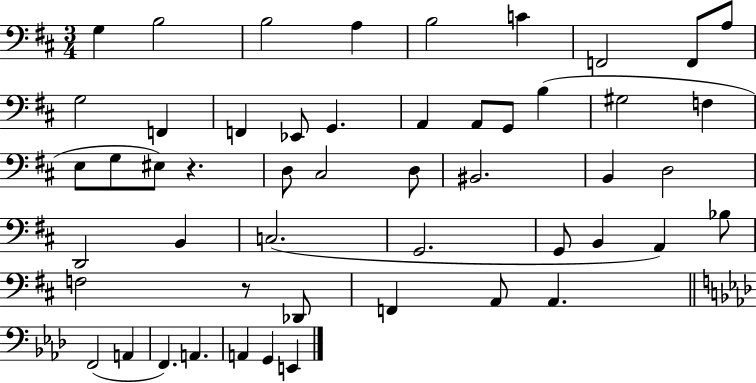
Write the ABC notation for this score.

X:1
T:
M:3/4
L:1/8
K:D clef=bass
G,2 B,4 | B,4 A,2 | B,4 =C2 | =F,,4 =F,, A, |
G,4 =F,,2 | =F,,2 _E,, G,,3 | A,,2 A,, G,, (B,2 | ^G,4 =F,2 |
E, G, ^E,) z3 | D, C,4 D, | ^B,,6 | B,,2 D,4 |
D,,4 B,,2 | (=C,6 | G,,6 | G,, B,,2 A,,2) _B, |
=F,4 z _D,, | =F,,2 A,, A,,3 ||
K:Ab clef=bass
(F,,4 =A,,2 | F,,3) =A,,3 | =A,,2 G,,2 =E,,2 |]